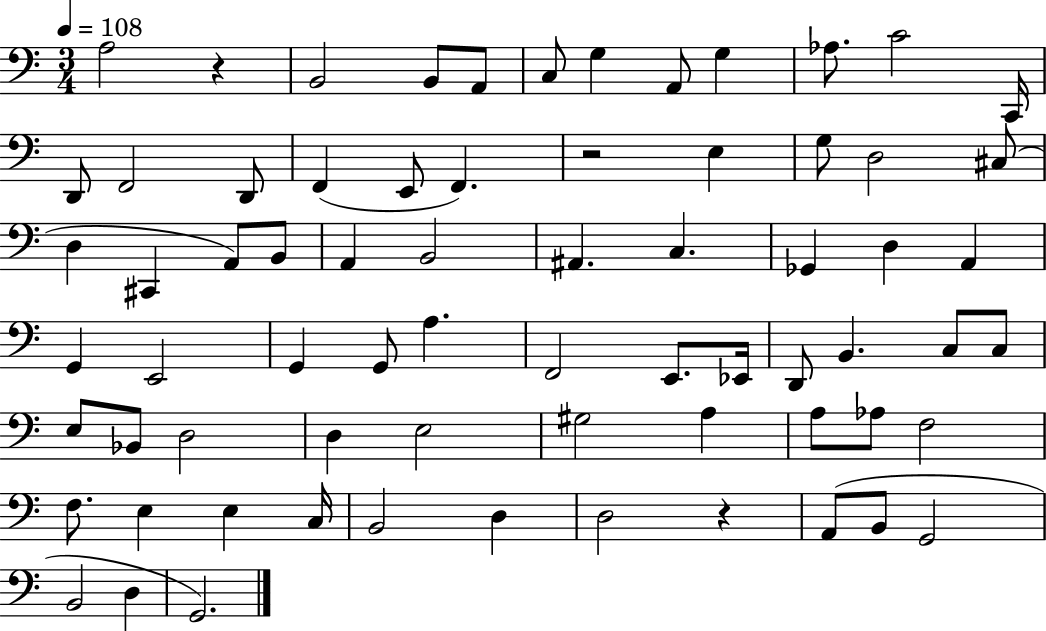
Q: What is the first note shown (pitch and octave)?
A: A3